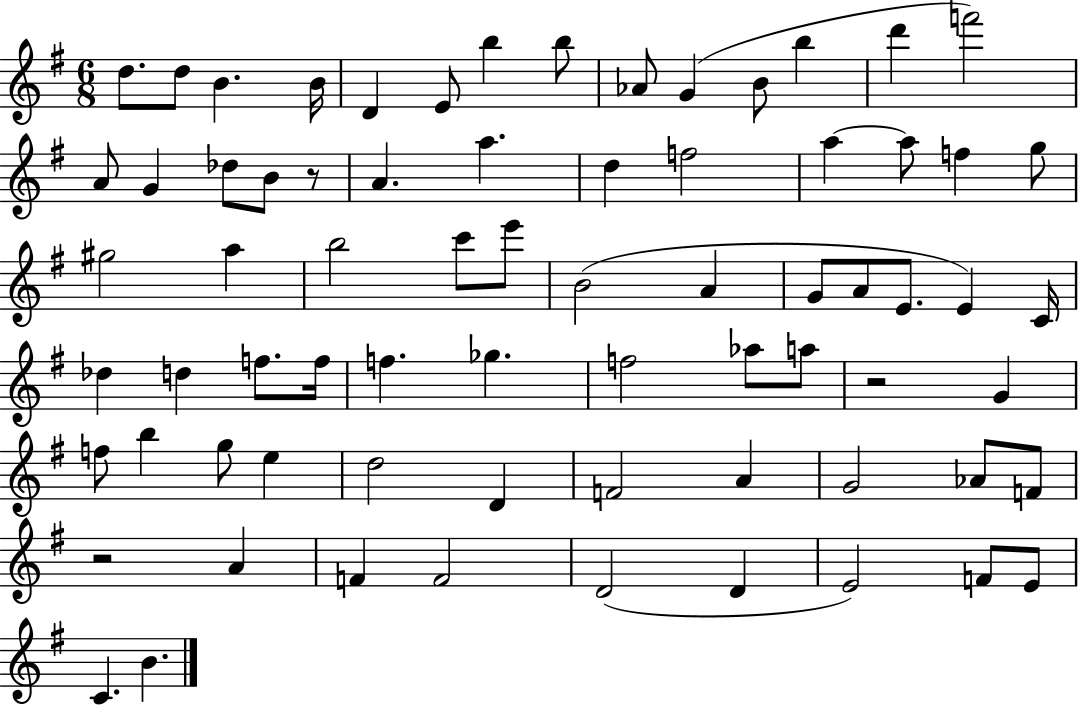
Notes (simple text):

D5/e. D5/e B4/q. B4/s D4/q E4/e B5/q B5/e Ab4/e G4/q B4/e B5/q D6/q F6/h A4/e G4/q Db5/e B4/e R/e A4/q. A5/q. D5/q F5/h A5/q A5/e F5/q G5/e G#5/h A5/q B5/h C6/e E6/e B4/h A4/q G4/e A4/e E4/e. E4/q C4/s Db5/q D5/q F5/e. F5/s F5/q. Gb5/q. F5/h Ab5/e A5/e R/h G4/q F5/e B5/q G5/e E5/q D5/h D4/q F4/h A4/q G4/h Ab4/e F4/e R/h A4/q F4/q F4/h D4/h D4/q E4/h F4/e E4/e C4/q. B4/q.